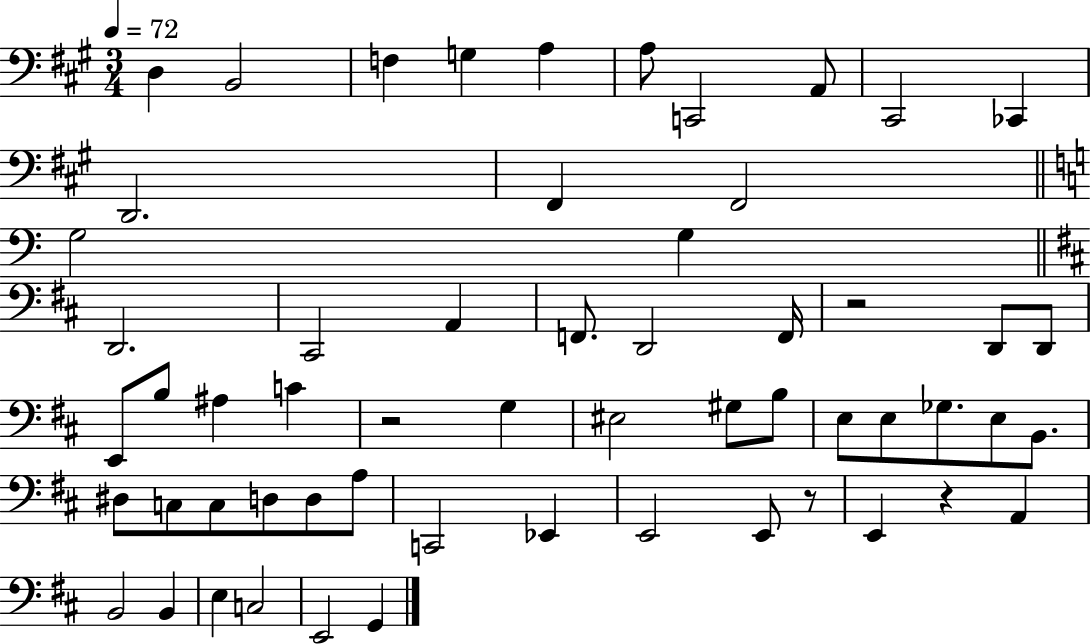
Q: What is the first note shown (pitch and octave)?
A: D3